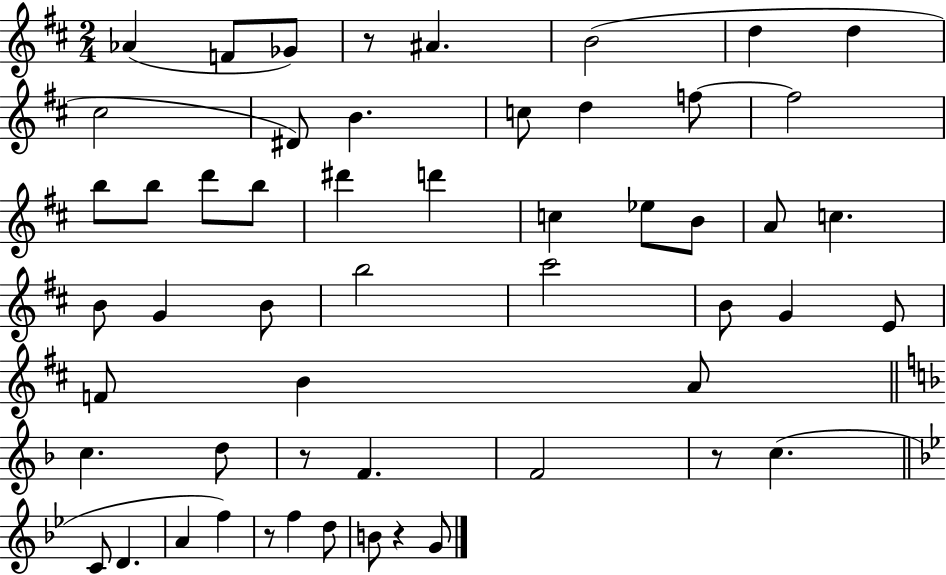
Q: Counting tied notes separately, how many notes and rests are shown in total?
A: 54